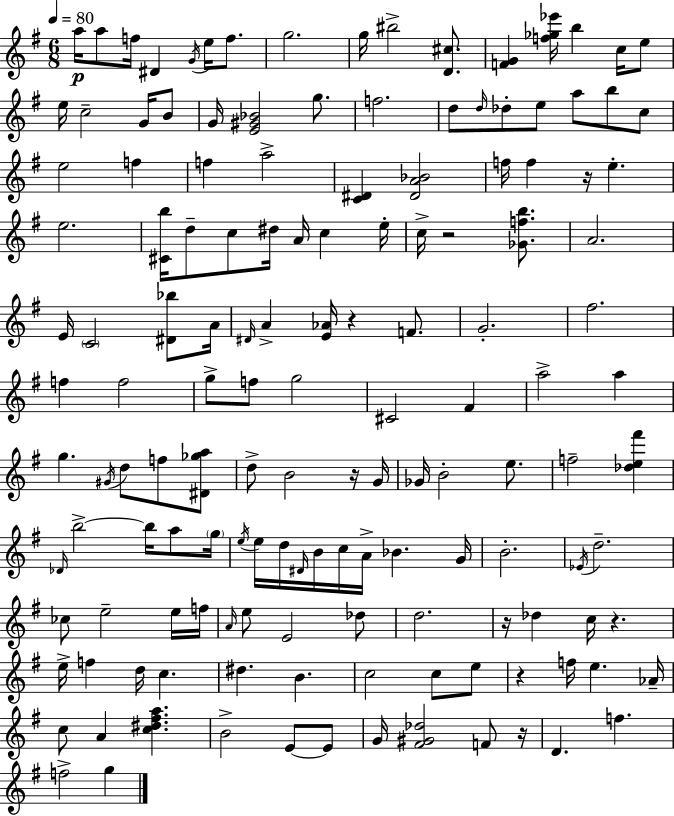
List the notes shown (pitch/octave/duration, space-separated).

A5/s A5/e F5/s D#4/q {G4/s} E5/s F5/e. G5/h. G5/s B#5/h [D4,C#5]/e. [F4,G4]/q [F5,Gb5,Eb6]/s B5/q C5/s E5/e E5/s C5/h G4/s B4/e G4/s [E4,G#4,Bb4]/h G5/e. F5/h. D5/e {D5/s} Db5/e E5/e A5/e B5/e C5/e E5/h F5/q F5/q A5/h [C4,D#4]/q [D#4,A4,Bb4]/h F5/s F5/q R/s E5/q. E5/h. [C#4,B5]/s D5/e C5/e D#5/s A4/s C5/q E5/s C5/s R/h [Gb4,F5,B5]/e. A4/h. E4/s C4/h [D#4,Bb5]/e A4/s {D#4/s} A4/q [E4,Ab4]/s R/q F4/e. G4/h. F#5/h. F5/q F5/h G5/e F5/e G5/h C#4/h F#4/q A5/h A5/q G5/q. {G#4/s} D5/e F5/e [D#4,Gb5,A5]/e D5/e B4/h R/s G4/s Gb4/s B4/h E5/e. F5/h [Db5,E5,F#6]/q {Db4/s} B5/h B5/s A5/e G5/s {E5/s} E5/s D5/s {D#4/s} B4/s C5/s A4/s Bb4/q. G4/s B4/h. {Eb4/s} D5/h. Cb5/e E5/h E5/s F5/s {A4/s} E5/e E4/h Db5/e D5/h. R/s Db5/q C5/s R/q. E5/s F5/q D5/s C5/q. D#5/q. B4/q. C5/h C5/e E5/e R/q F5/s E5/q. Ab4/s C5/e A4/q [C5,D#5,F#5,A5]/q. B4/h E4/e E4/e G4/s [F#4,G#4,Db5]/h F4/e R/s D4/q. F5/q. F5/h G5/q